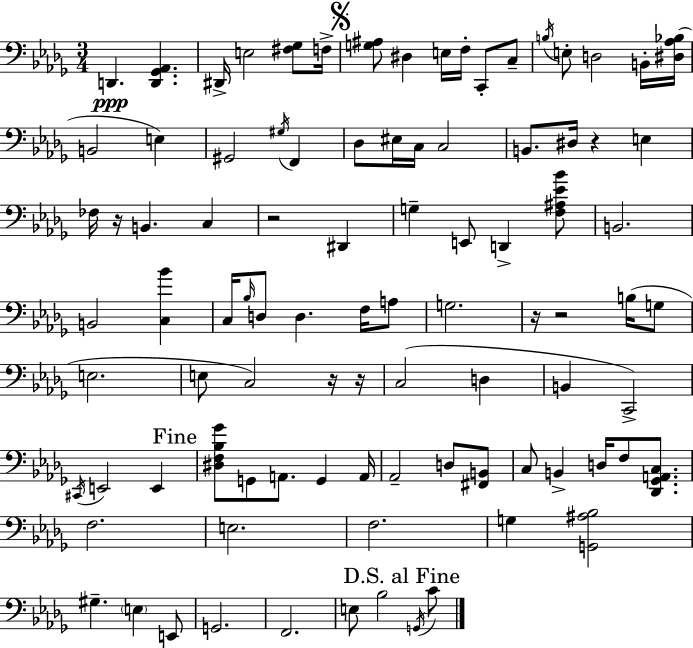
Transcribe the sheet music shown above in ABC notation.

X:1
T:
M:3/4
L:1/8
K:Bbm clef=bass
!ppp!=D,,3 [=D,,G,,A,,]3 | !accent!^D,,/2 =E,4 [^F,G,] !accent!=F,/2 !segno!| [=G,^A,] ^D,2 =E,/2 .F,/2 .C,, !tenuto!C, | {/=B,/2} .=E, =D,4 .=B,,/2 ([^D,A,_B,]/2 |
=B,,4 =E,2) | ^G,,4 {/^G,/2} F,,2 | D, ^E,/2 C,/2 C,4 | =B,,3/2 ^D,/2 z2 =E,2 |
_F,/2 z/2 =B,,3 C,2 | z4 ^D,,2 | !tenuto!=G,2 =E,, !accent!=D,,2 [F,^A,_EB] | =B,,6 |
=B,,4 [C,_B]2 | C,/2 {B,/2} =D, =D,3 F,/2 =A, | =G,6 | z/2 z4 (=B,/2 =G, |
=E,6 | =E, C,4) z/2 z/2 | (C,4 =D,2 | =B,,2 !accent!C,,4) |
{/^C,,/2} =E,,4 =E,,2 "^Fine"| [^D,F,B,G] =G,, =A,,3/2 =G,,2 =A,,/2 | !tenuto!A,,4 =D, [^F,,=B,,] | C, !accent!=B,,2 =D,/2 F, [_D,,G,,=A,,C,]3/2 |
F,6 | =E,6 | F,6 | =G,2 [=G,,^A,B,]4 |
!tenuto!^G,3 =E,2 =E,, | =G,,6 | F,,6 | =E, B,4 {/=G,,/2} C "^D.S. al Fine"|]